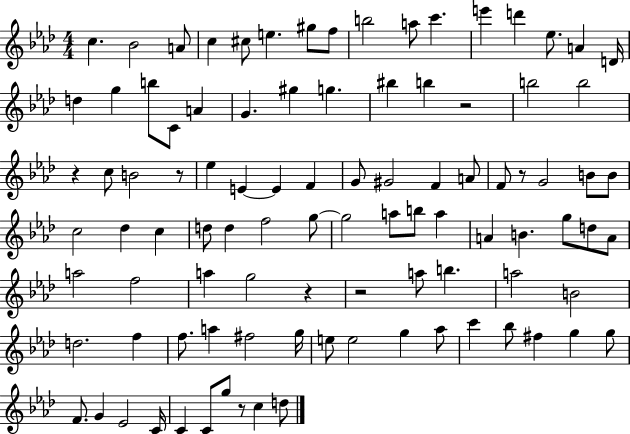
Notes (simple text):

C5/q. Bb4/h A4/e C5/q C#5/e E5/q. G#5/e F5/e B5/h A5/e C6/q. E6/q D6/q Eb5/e. A4/q D4/s D5/q G5/q B5/e C4/e A4/q G4/q. G#5/q G5/q. B#5/q B5/q R/h B5/h B5/h R/q C5/e B4/h R/e Eb5/q E4/q E4/q F4/q G4/e G#4/h F4/q A4/e F4/e R/e G4/h B4/e B4/e C5/h Db5/q C5/q D5/e D5/q F5/h G5/e G5/h A5/e B5/e A5/q A4/q B4/q. G5/e D5/e A4/e A5/h F5/h A5/q G5/h R/q R/h A5/e B5/q. A5/h B4/h D5/h. F5/q F5/e. A5/q F#5/h G5/s E5/e E5/h G5/q Ab5/e C6/q Bb5/e F#5/q G5/q G5/e F4/e. G4/q Eb4/h C4/s C4/q C4/e G5/e R/e C5/q D5/e